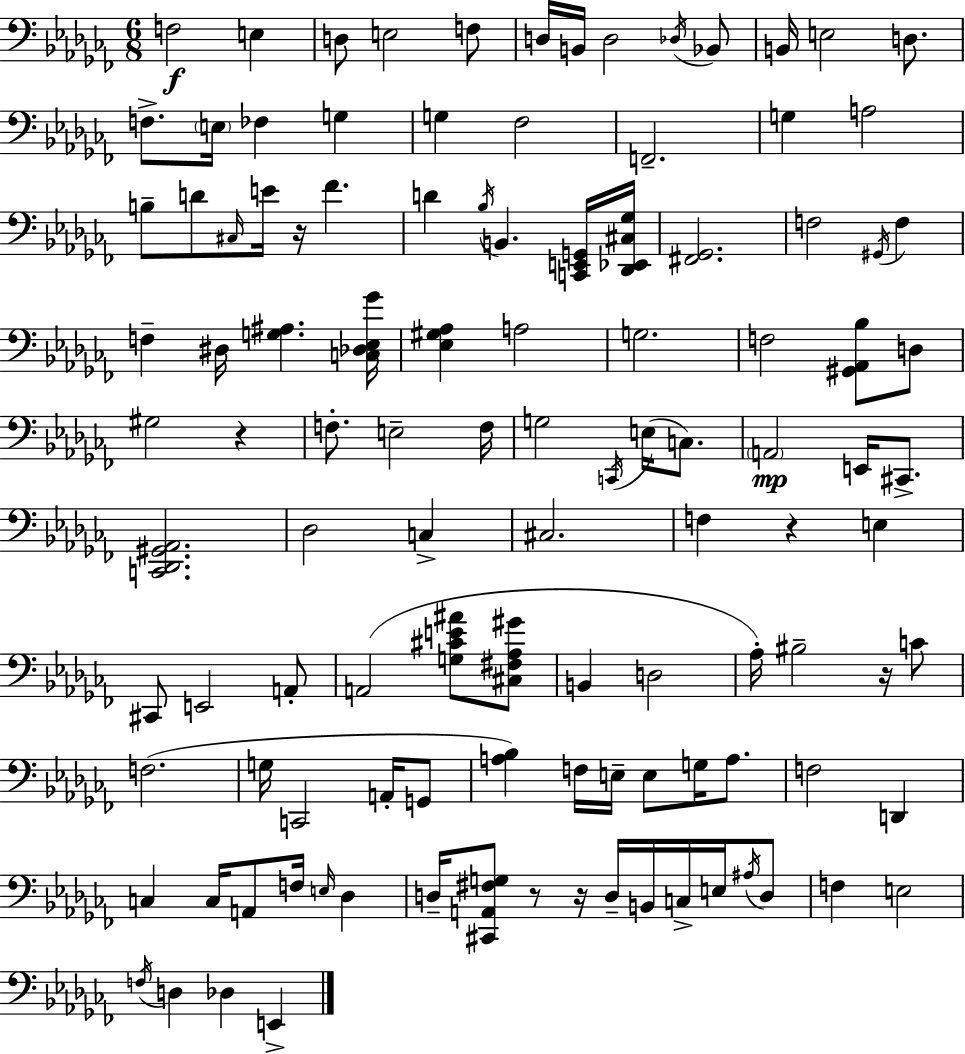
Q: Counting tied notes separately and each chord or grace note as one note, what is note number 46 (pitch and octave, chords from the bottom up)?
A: D3